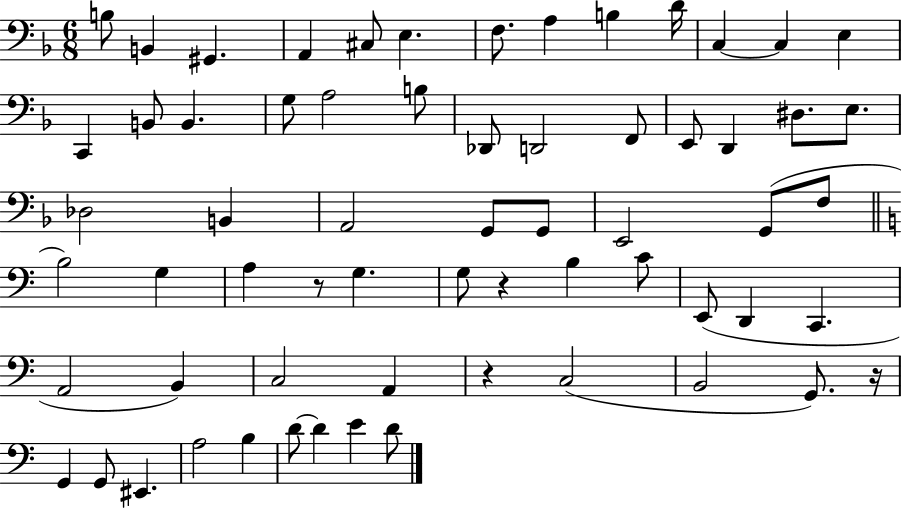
X:1
T:
M:6/8
L:1/8
K:F clef=bass
=B, =B,,2 ^G,,3 | A,,2 ^C, E,3 | F,3/2 A,2 =B,2 D/2 | C,2- C,2 E,2 |
C,,2 =B,, =B,,3 | G, A,4 =B, | _D,, =D,,4 F,, | E,, D,,2 ^D,3/2 E,3/2 |
_D,4 =B,,2 | A,,4 G,, G,, | E,,4 (G,, F, ||
K:Am clef=bass
B,4) G,2 | A,2 z G,3 | G, z2 B,2 C | (E,, D,,2 C,,3 |
A,,4 B,,2) | C,4 A,,2 | z2 (C,4 | B,,4 G,,3/2) z/2 |
G,,2 G,, ^E,,3 | A,4 B,2 | D- D2 E2 D |]